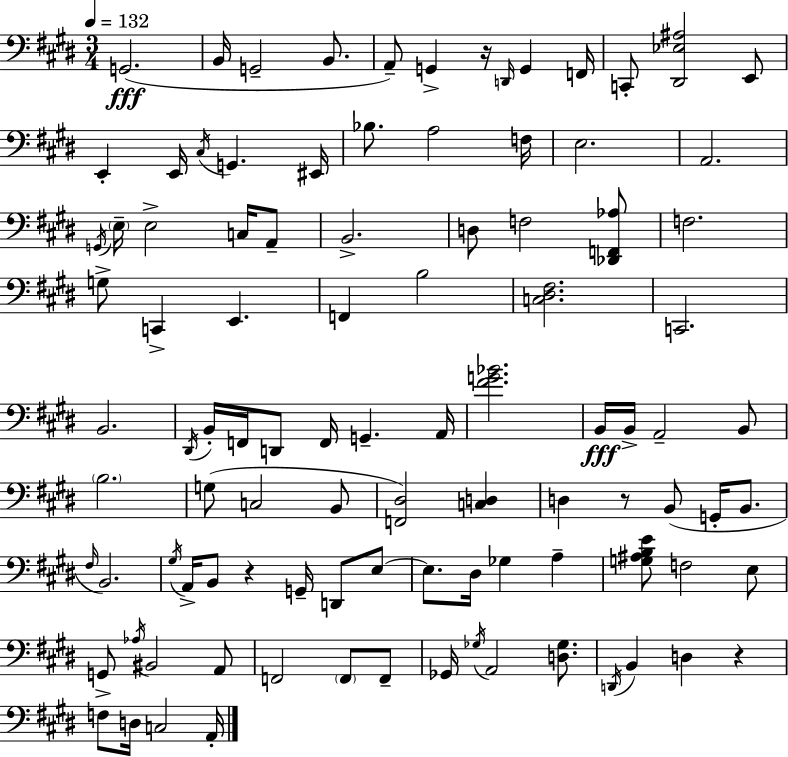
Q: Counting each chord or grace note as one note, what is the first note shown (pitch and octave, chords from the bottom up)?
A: G2